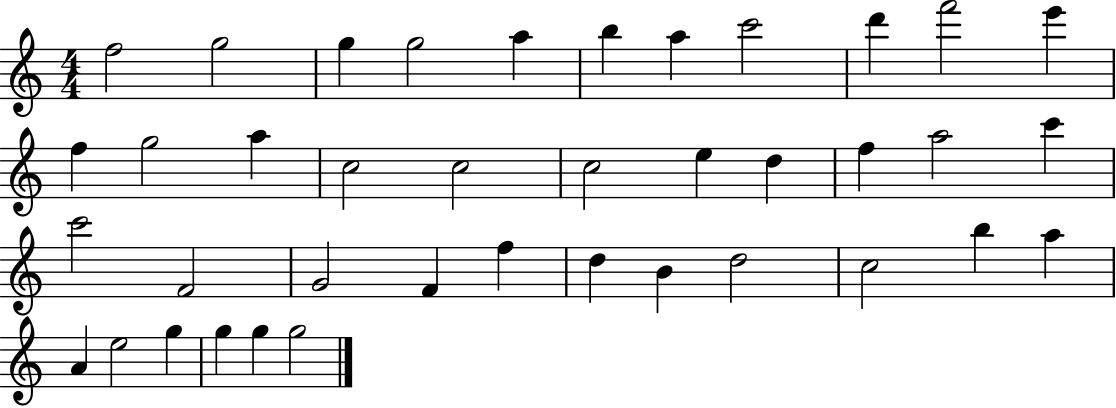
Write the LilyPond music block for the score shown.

{
  \clef treble
  \numericTimeSignature
  \time 4/4
  \key c \major
  f''2 g''2 | g''4 g''2 a''4 | b''4 a''4 c'''2 | d'''4 f'''2 e'''4 | \break f''4 g''2 a''4 | c''2 c''2 | c''2 e''4 d''4 | f''4 a''2 c'''4 | \break c'''2 f'2 | g'2 f'4 f''4 | d''4 b'4 d''2 | c''2 b''4 a''4 | \break a'4 e''2 g''4 | g''4 g''4 g''2 | \bar "|."
}